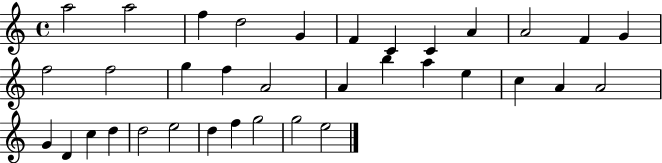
{
  \clef treble
  \time 4/4
  \defaultTimeSignature
  \key c \major
  a''2 a''2 | f''4 d''2 g'4 | f'4 c'4 c'4 a'4 | a'2 f'4 g'4 | \break f''2 f''2 | g''4 f''4 a'2 | a'4 b''4 a''4 e''4 | c''4 a'4 a'2 | \break g'4 d'4 c''4 d''4 | d''2 e''2 | d''4 f''4 g''2 | g''2 e''2 | \break \bar "|."
}